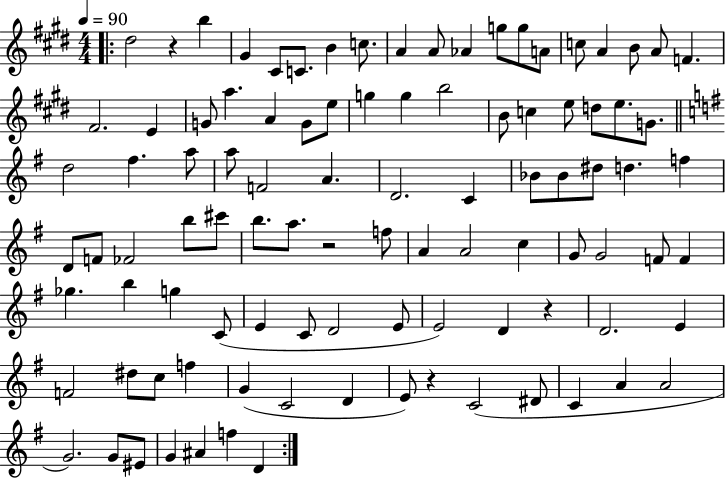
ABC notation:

X:1
T:
M:4/4
L:1/8
Q:1/4=90
K:E
|: d4 z2 b2 | G2 C =C3/2 B2 =c3/2 | A2 A _A2 =g =g =A | =c A2 B A =F3 |
F6 E2 | =G a3 A2 =G e | =g2 =g2 b4 | B =c2 e =d e3/2 =G3/2 ||
K:G
d4 f3 a | a =F4 A3 | D6 C2 | _B _B ^d =d3 =f2 |
D =F _F4 b ^c' | b3/2 a3/2 z4 =f | A2 A4 c2 | G G4 =F =F2 |
_g3 b2 =g2 (C | E2 C D4 E | E4) D2 z2 | D6 E2 |
=F4 ^d c =f2 | (G2 C4 D2 | E) z2 (C4 ^D | C2 A2 A4 |
G6) G ^E | G2 ^A2 =f2 D2 :|